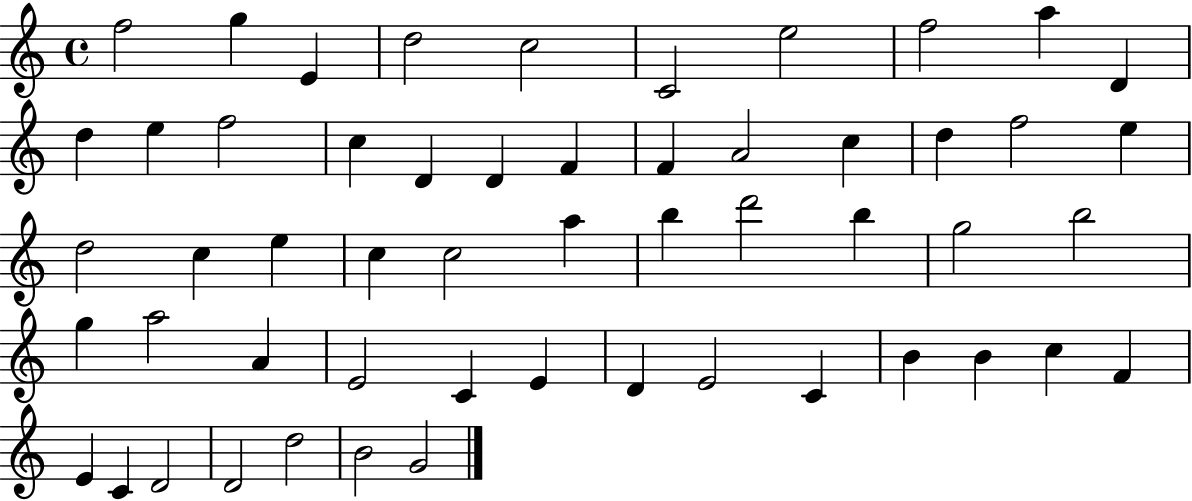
F5/h G5/q E4/q D5/h C5/h C4/h E5/h F5/h A5/q D4/q D5/q E5/q F5/h C5/q D4/q D4/q F4/q F4/q A4/h C5/q D5/q F5/h E5/q D5/h C5/q E5/q C5/q C5/h A5/q B5/q D6/h B5/q G5/h B5/h G5/q A5/h A4/q E4/h C4/q E4/q D4/q E4/h C4/q B4/q B4/q C5/q F4/q E4/q C4/q D4/h D4/h D5/h B4/h G4/h